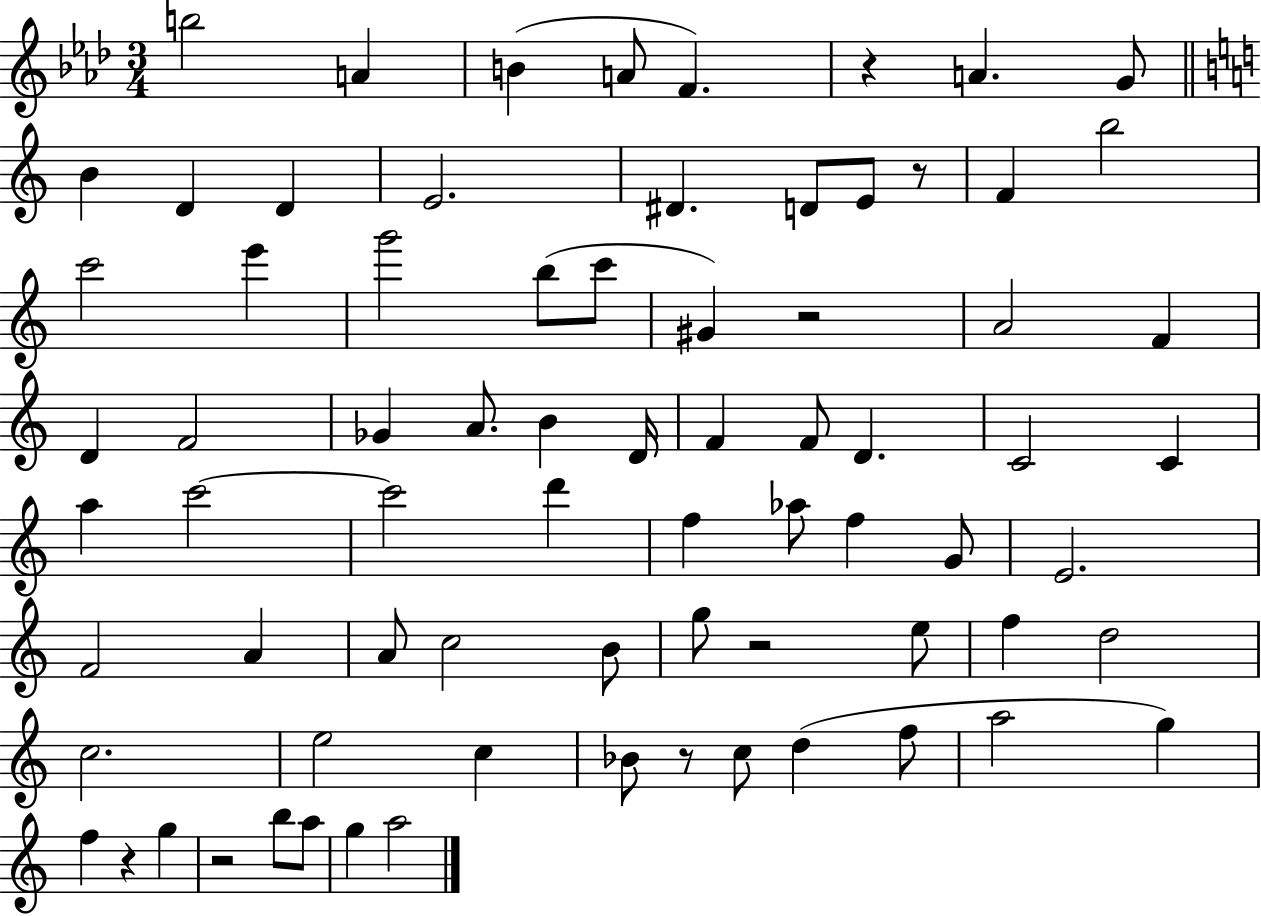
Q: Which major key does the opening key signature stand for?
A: Ab major